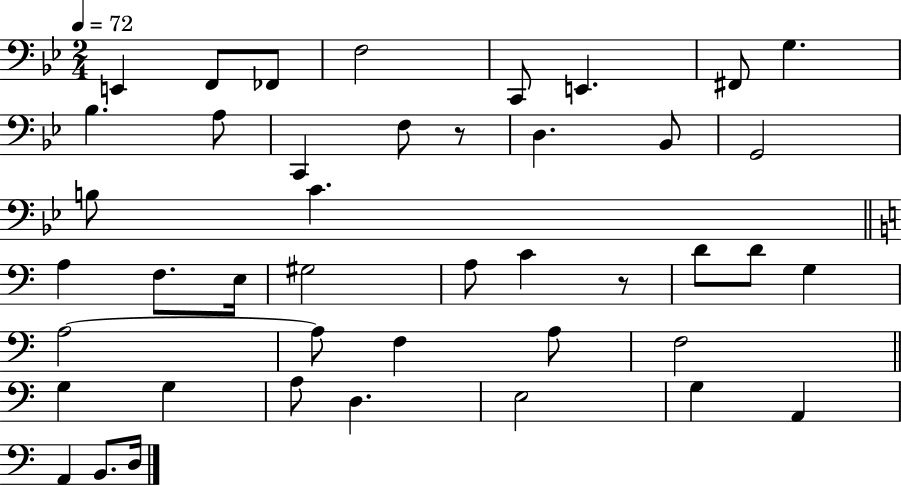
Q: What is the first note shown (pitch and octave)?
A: E2